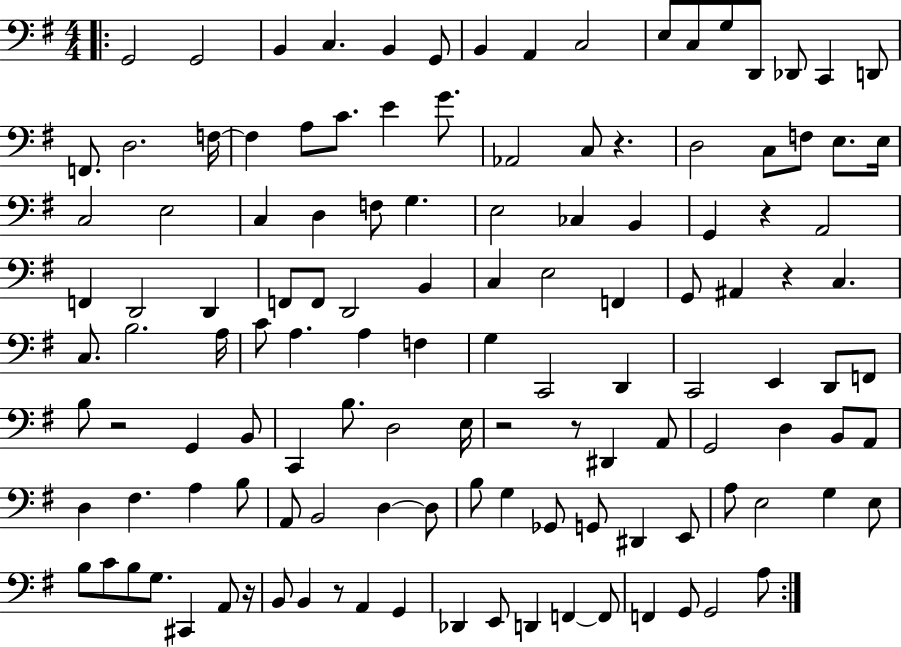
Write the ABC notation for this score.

X:1
T:
M:4/4
L:1/8
K:G clef=bass
|: G,,4 G,,4 | B,,2 C,3 B,,2 G,, | B,,2 A,,2 C,4 | E, C, G, D,, _D,, C,,2 =D,, |
=F,,3/2 D,6 =F,/2- | =F,2 A, C3/2 E2 G3/2 | _A,,4 C, z3 | D,4 C, =F, E,3/2 E,/2 |
C,4 E,4 | C,2 D,2 =F, G,3 | E,4 _C,2 B,,2 | G,,2 z2 A,,4 |
=F,,2 D,,4 D,,2 | =F,, =F,, D,,4 B,,2 | C,2 E,4 =F,,2 | G,, ^A,,2 z2 C,3 |
C,3/2 B,6 A,/2 | C A,3 A,2 =F,2 | G,2 C,,4 D,,2 | C,,4 E,,2 D,, =F,, |
B, z4 G,,2 B,, | C,,2 B,3/2 D,4 E,/2 | z4 z ^D,,2 A,, | G,,4 D,2 B,, A,, |
D,2 F,3 A,2 B, | A,, B,,4 D,2- D, | B, G,2 _G,, =G,, ^D,,2 E,, | A, E,4 G,2 E, |
B, C B, G,3/2 ^C,,2 A,, z/2 | B,, B,,2 z A,,2 G,,2 | _D,,2 E,, =D,,2 =F,,2- =F,, | =F,,2 G,, G,,4 A, :|